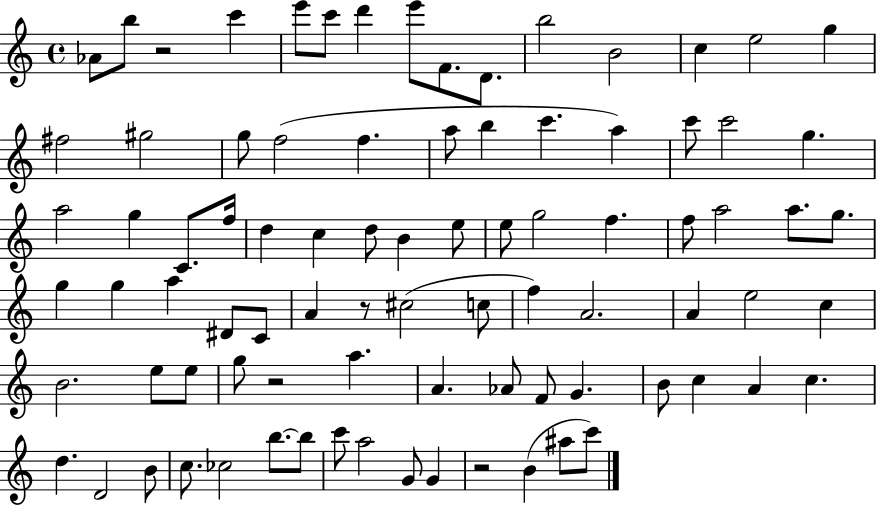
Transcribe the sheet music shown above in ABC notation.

X:1
T:
M:C
L:1/8
K:C
_A b z4 c'2 | e' c' d'2 e' F3/2 D3/2 | b4 B4 | c2 e4 g2 |
^f4 ^g4 | g (f4 f3 | a b2 c'3 a2) | c' c'4 g3 |
a4 g2 C3/2 f/2 | d2 c2 d B2 e | e g4 f3 | f a4 a3/2 g3/2 |
g2 g2 a2 ^D C | A2 z (^c4 =c | f2) A6 | A2 e4 c2 |
B6 e e | g z4 a3 | A3 _A F G3 | B c2 A2 c3 |
d3 D4 B | c3/2 _c4 b3/2- b | c' a4 G G2 | z4 (B2 ^a c') |]